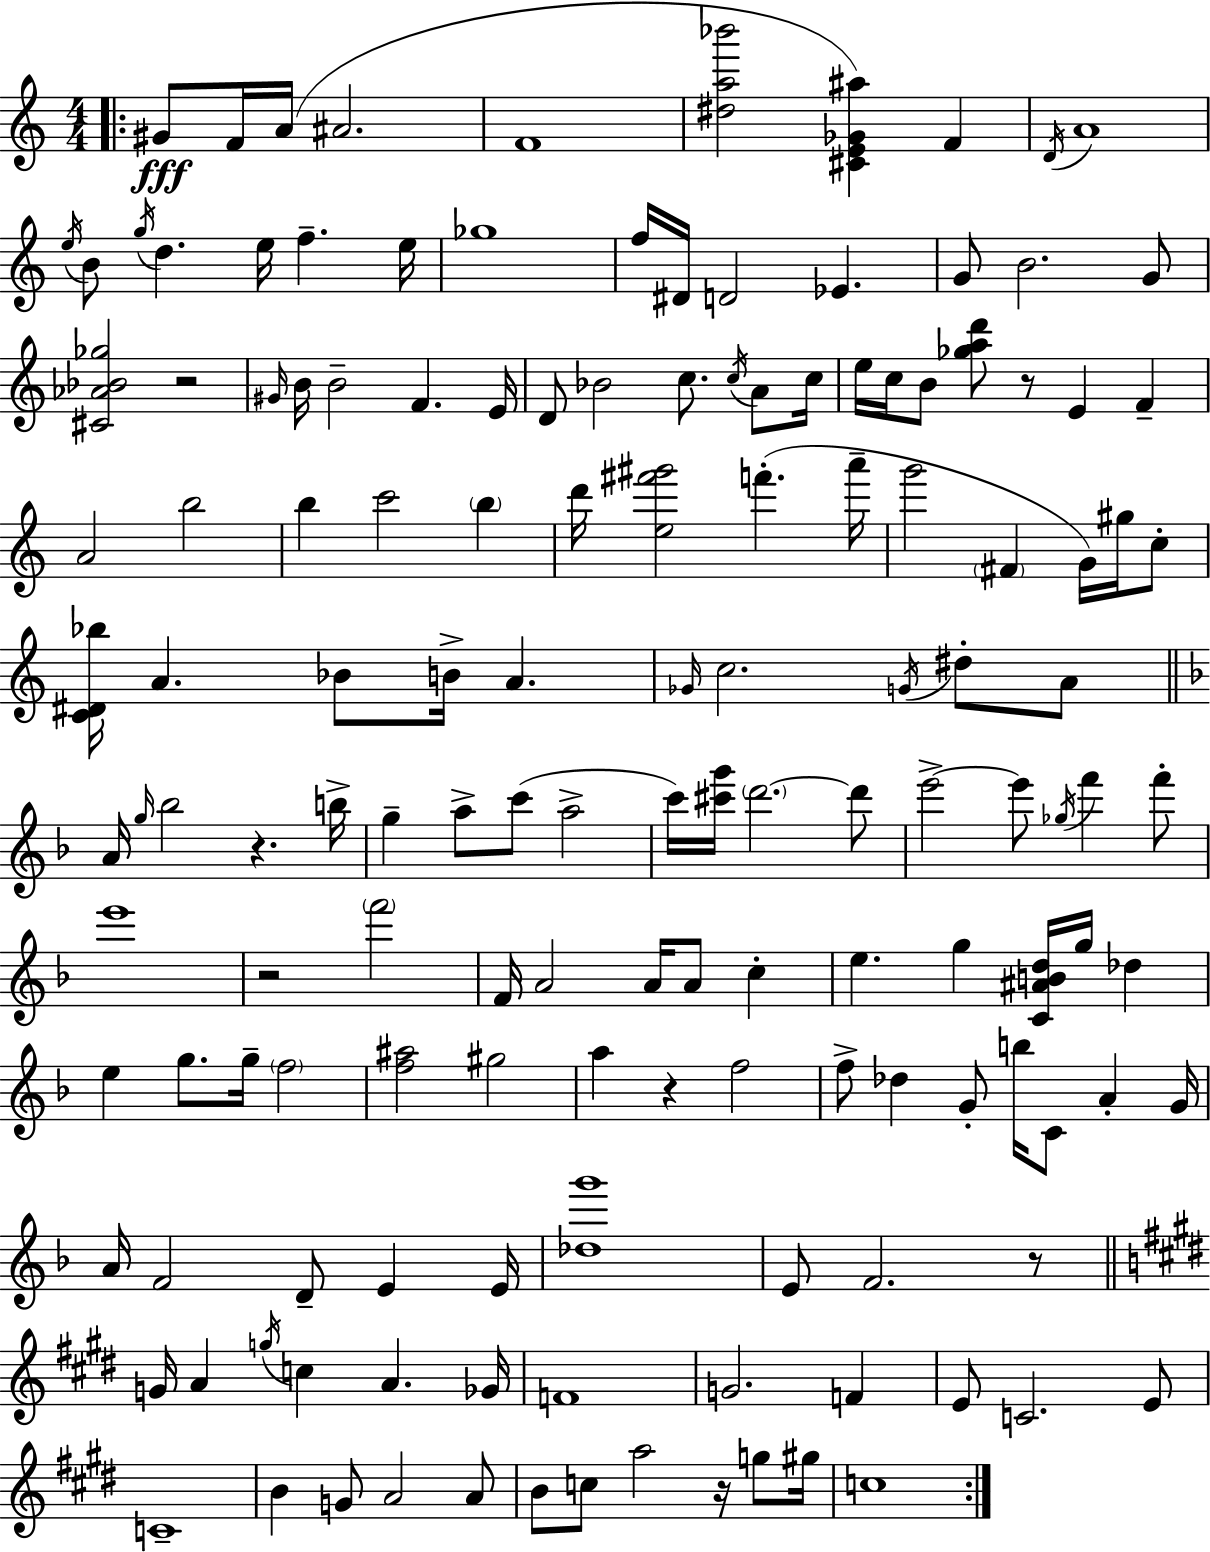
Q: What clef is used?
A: treble